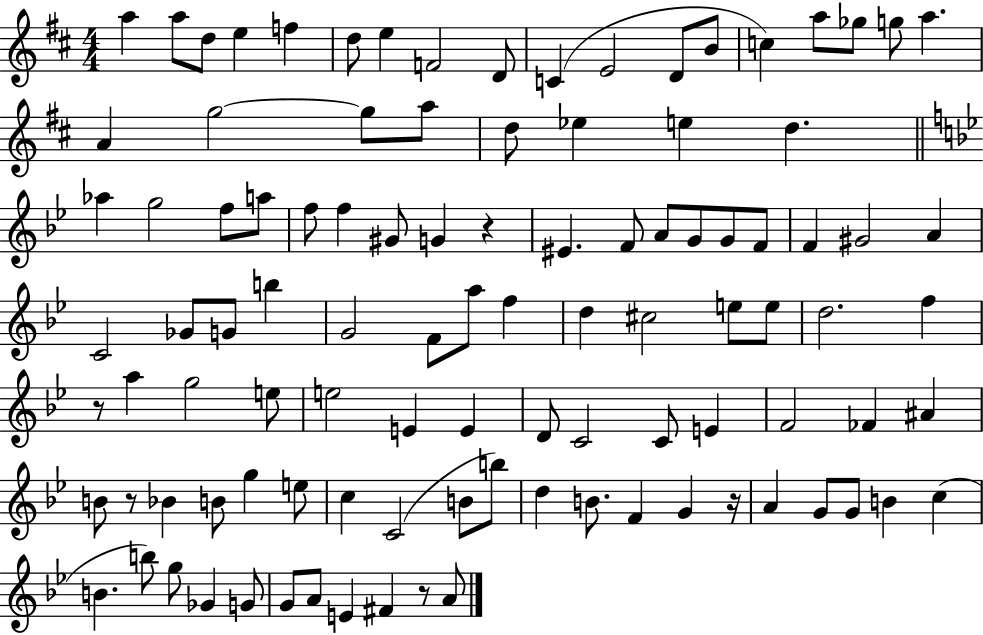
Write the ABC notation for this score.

X:1
T:
M:4/4
L:1/8
K:D
a2 a d e2 =f2 | d e2 =F4 D | (=C2 E4 D B | =c2) a _g =g a3 |
A2 g4- g a | d _e2 =e2 d3 ||
K:Bb
_a2 g4 f =a | f f2 ^G =G2 z2 | ^E3 F A G G F | F2 ^G4 A2 |
C4 _G =G =b2 | G4 F a f2 | d2 ^c4 =e =e | d6 f2 |
z a2 g4 =e | =e4 =E2 =E2 | D C4 C =E2 | F4 _F2 ^A2 |
=B z _B2 =B g2 =e | c2 (C4 =B =b) | d2 =B3/2 F2 G2 z/2 | A2 G G =B2 (c2 |
=B3 =b) g _G2 =G | G A =E2 ^F2 z A |]